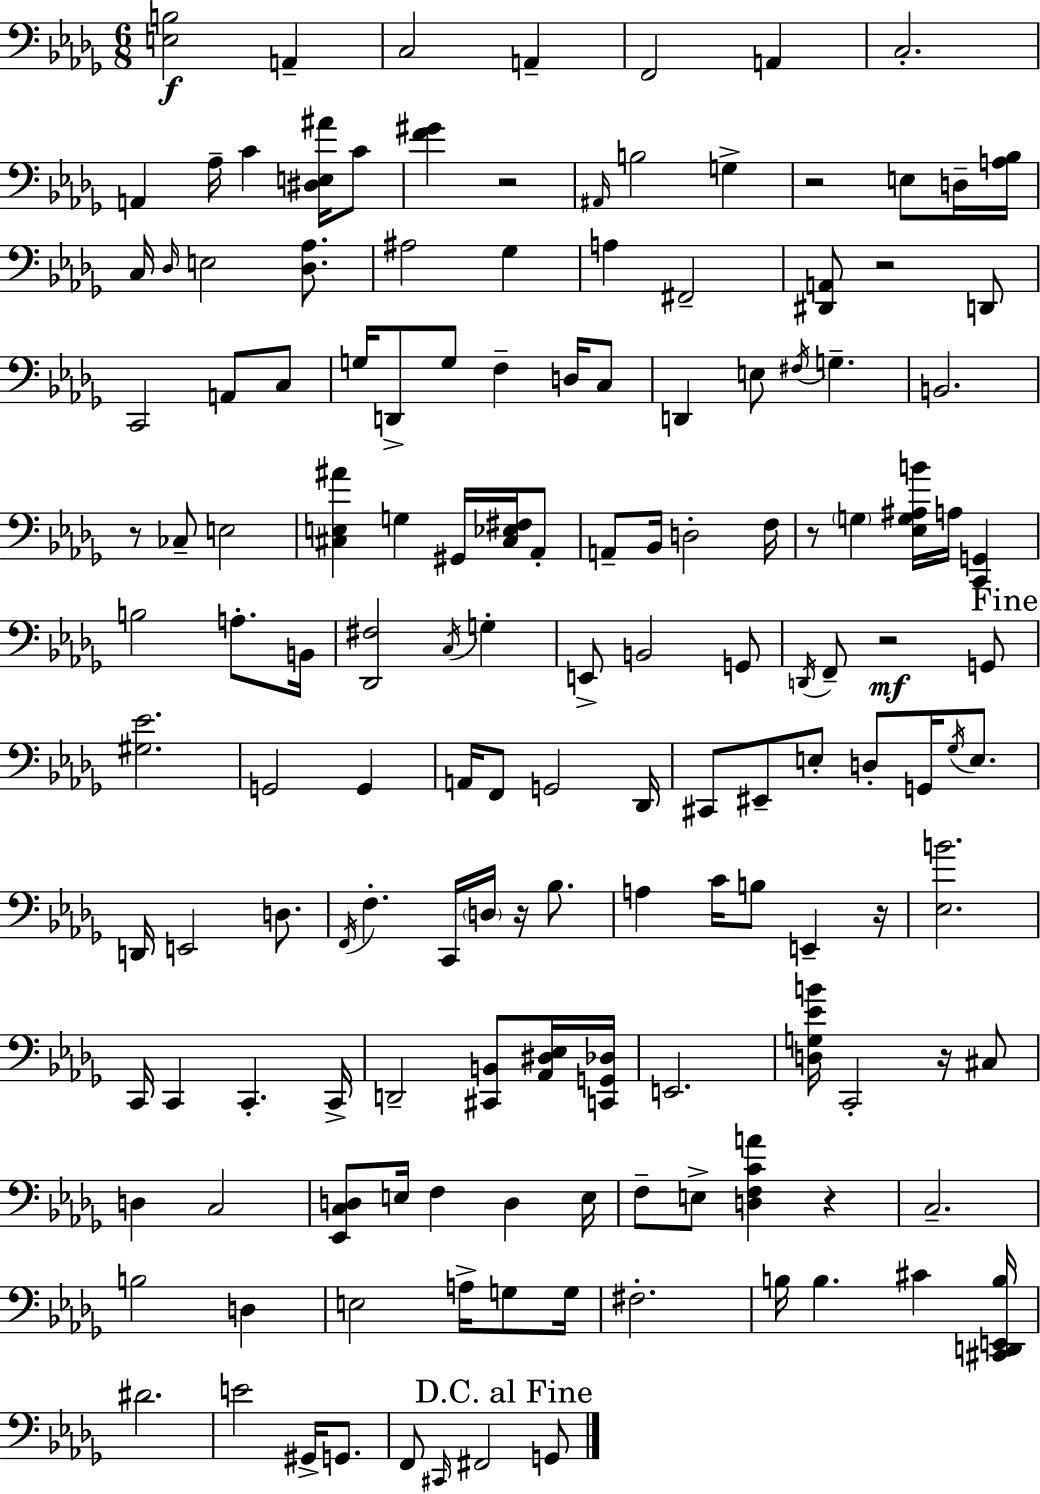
{
  \clef bass
  \numericTimeSignature
  \time 6/8
  \key bes \minor
  <e b>2\f a,4-- | c2 a,4-- | f,2 a,4 | c2.-. | \break a,4 aes16-- c'4 <dis e ais'>16 c'8 | <f' gis'>4 r2 | \grace { ais,16 } b2 g4-> | r2 e8 d16-- <a bes>16 | \break c16 \grace { des16 } e2 <des aes>8. | ais2 ges4 | a4 fis,2-- | <dis, a,>8 r2 d,8 | \break c,2 a,8 c8 | g16 d,8-> g8 f4-- d16 c8 | d,4 e8 \acciaccatura { fis16 } g4.-- | b,2. | \break r8 ces8-- e2 | <cis e ais'>4 g4 gis,16 <cis ees fis>16 aes,8-. | a,8-- bes,16 d2-. f16 | r8 \parenthesize g4 <ees g ais b'>16 a16 <c, g,>4 | \break b2 a8.-. b,16 | <des, fis>2 \acciaccatura { c16 } g4-. | e,8-> b,2 g,8 | \acciaccatura { d,16 } f,8-- r2\mf g,8 | \break \once \override Score.RehearsalMark.break-visibility = #begin-of-line-invisible \once \override Score.RehearsalMark.self-alignment-X = #RIGHT \mark "Fine" <gis ees'>2. | g,2 g,4 | a,16 f,8 g,2 des,16 | cis,8 eis,8-- e8-. d8-. g,16 \acciaccatura { ges16 } e8. | \break d,16 e,2 d8. | \acciaccatura { f,16 } f4.-. c,16 \parenthesize d16 r16 bes8. | a4 c'16 b8 e,4-- r16 | <ees b'>2. | \break c,16 c,4 c,4.-. c,16-> | d,2-- <cis, b,>8 <aes, dis ees>16 <c, g, des>16 | e,2. | <d g ees' b'>16 c,2-. r16 cis8 | \break d4 c2 | <ees, c d>8 e16 f4 d4 e16 | f8-- e8-> <d f c' a'>4 r4 | c2.-- | \break b2 d4 | e2 a16-> g8 g16 | fis2.-. | b16 b4. cis'4 <cis, d, e, b>16 | \break dis'2. | e'2 gis,16-> g,8. | f,8 \grace { cis,16 } fis,2 g,8 | \once \override Score.RehearsalMark.break-visibility = #begin-of-line-invisible \once \override Score.RehearsalMark.self-alignment-X = #RIGHT \mark "D.C. al Fine" \bar "|."
}